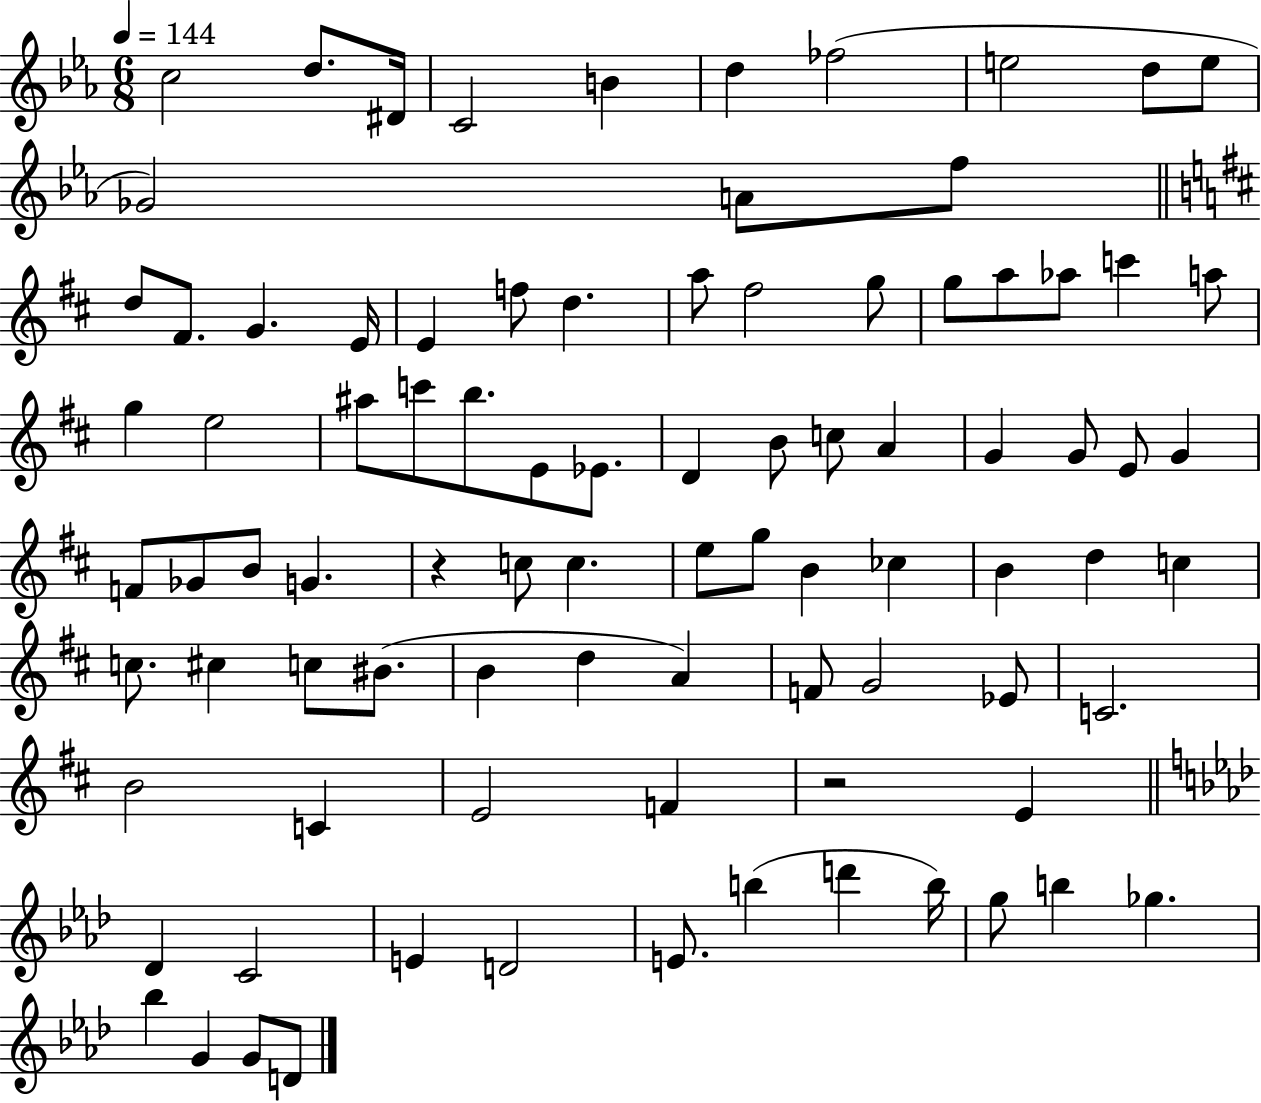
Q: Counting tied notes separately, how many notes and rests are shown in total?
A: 89